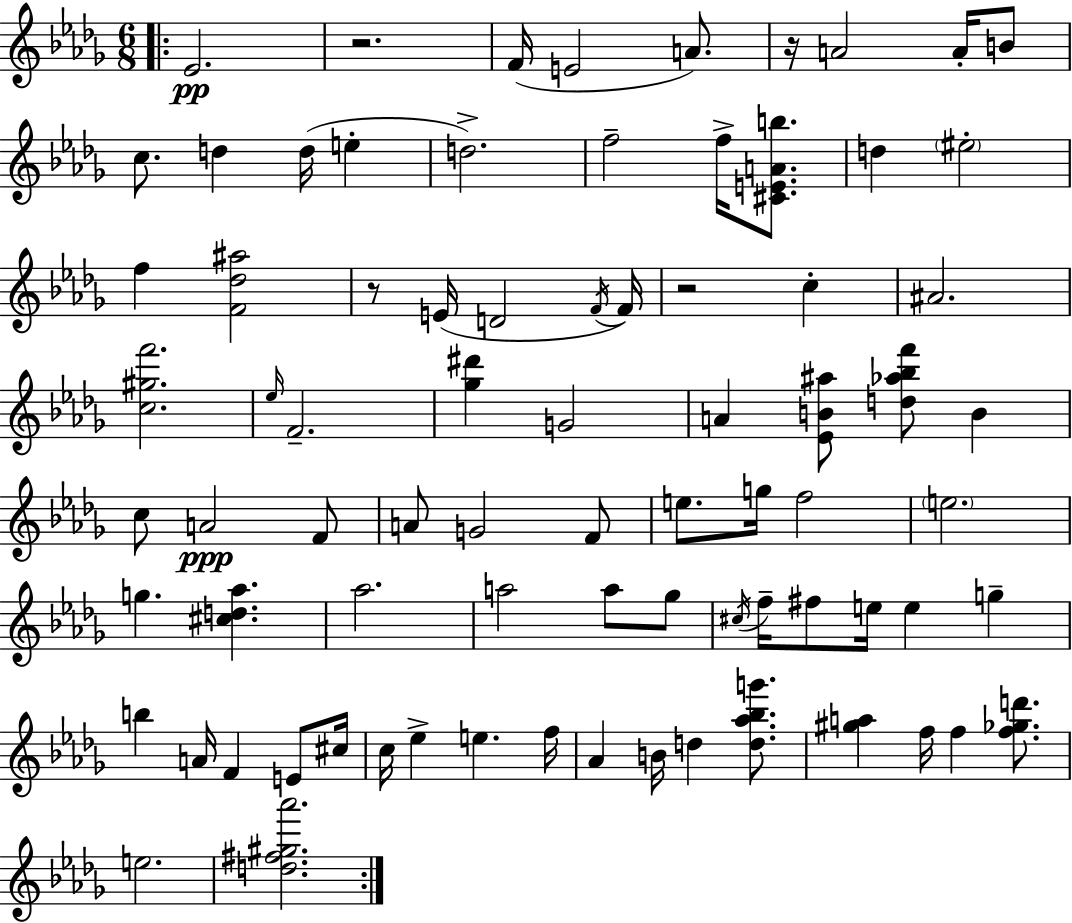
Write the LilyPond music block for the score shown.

{
  \clef treble
  \numericTimeSignature
  \time 6/8
  \key bes \minor
  \repeat volta 2 { \bar ".|:" ees'2.\pp | r2. | f'16( e'2 a'8.) | r16 a'2 a'16-. b'8 | \break c''8. d''4 d''16( e''4-. | d''2.->) | f''2-- f''16-> <cis' e' a' b''>8. | d''4 \parenthesize eis''2-. | \break f''4 <f' des'' ais''>2 | r8 e'16( d'2 \acciaccatura { f'16 } f'16) | r2 c''4-. | ais'2. | \break <c'' gis'' f'''>2. | \grace { ees''16 } f'2.-- | <ges'' dis'''>4 g'2 | a'4 <ees' b' ais''>8 <d'' aes'' bes'' f'''>8 b'4 | \break c''8 a'2\ppp f'8 | a'8 g'2 f'8 | e''8. g''16 f''2 | \parenthesize e''2. | \break g''4. <cis'' d'' aes''>4. | aes''2. | a''2 a''8 ges''8 | \acciaccatura { cis''16 } f''16-- fis''8 e''16 e''4 g''4-- | \break b''4 a'16 f'4 e'8 cis''16 | c''16 ees''4-> e''4. f''16 | aes'4 b'16 d''4 <d'' aes'' bes'' g'''>8. | <gis'' a''>4 f''16 f''4 <f'' ges'' d'''>8. | \break e''2. | <d'' fis'' gis'' aes'''>2. | }
}